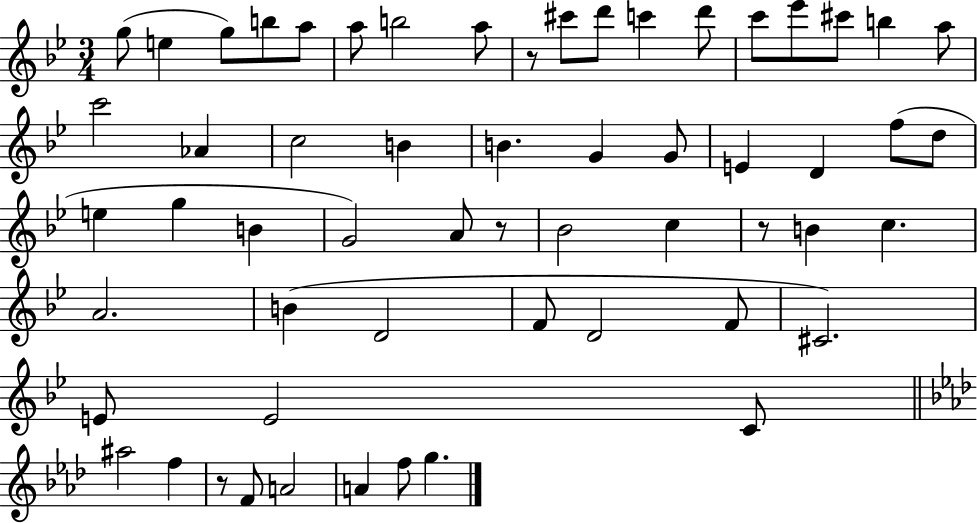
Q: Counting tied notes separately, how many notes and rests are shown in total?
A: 58